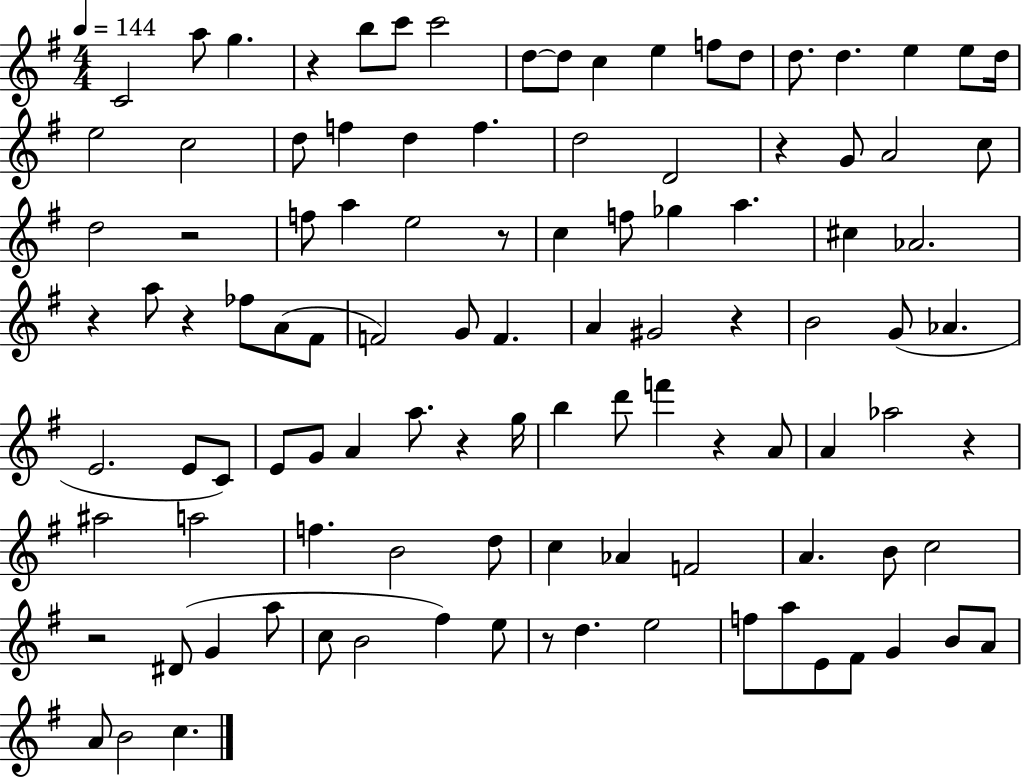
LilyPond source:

{
  \clef treble
  \numericTimeSignature
  \time 4/4
  \key g \major
  \tempo 4 = 144
  c'2 a''8 g''4. | r4 b''8 c'''8 c'''2 | d''8~ d''8 c''4 e''4 f''8 d''8 | d''8. d''4. e''4 e''8 d''16 | \break e''2 c''2 | d''8 f''4 d''4 f''4. | d''2 d'2 | r4 g'8 a'2 c''8 | \break d''2 r2 | f''8 a''4 e''2 r8 | c''4 f''8 ges''4 a''4. | cis''4 aes'2. | \break r4 a''8 r4 fes''8 a'8( fis'8 | f'2) g'8 f'4. | a'4 gis'2 r4 | b'2 g'8( aes'4. | \break e'2. e'8 c'8) | e'8 g'8 a'4 a''8. r4 g''16 | b''4 d'''8 f'''4 r4 a'8 | a'4 aes''2 r4 | \break ais''2 a''2 | f''4. b'2 d''8 | c''4 aes'4 f'2 | a'4. b'8 c''2 | \break r2 dis'8( g'4 a''8 | c''8 b'2 fis''4) e''8 | r8 d''4. e''2 | f''8 a''8 e'8 fis'8 g'4 b'8 a'8 | \break a'8 b'2 c''4. | \bar "|."
}